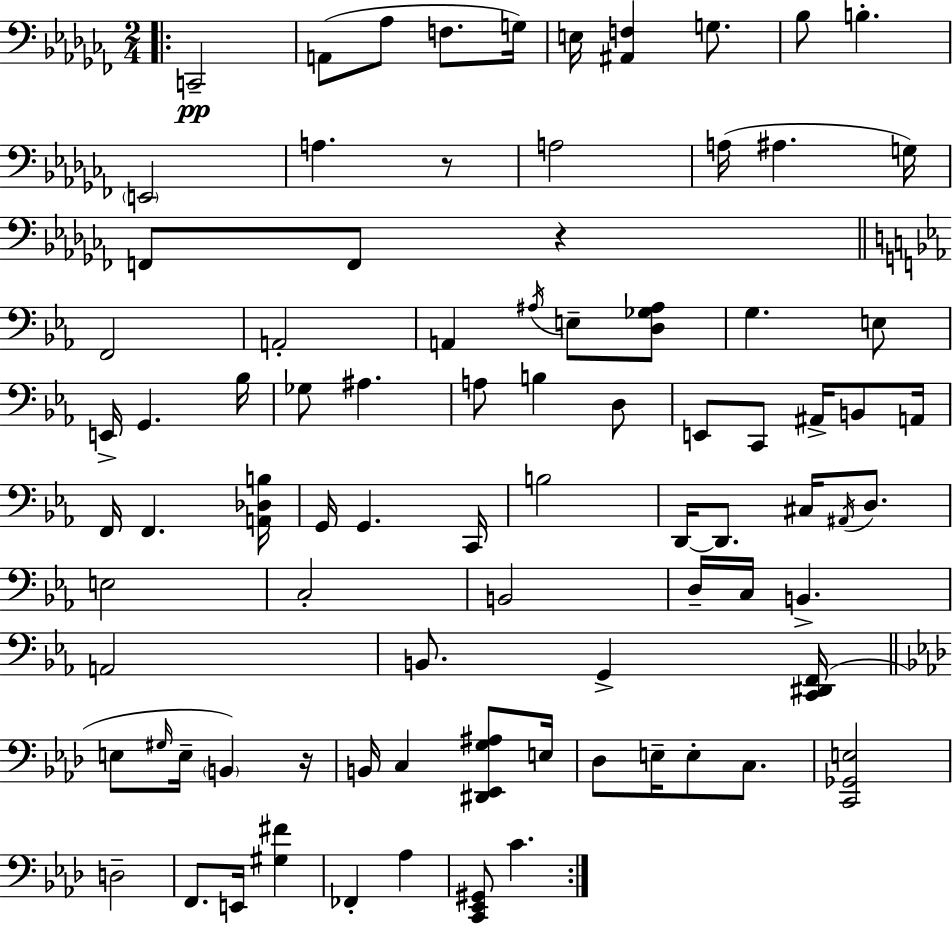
X:1
T:
M:2/4
L:1/8
K:Abm clef=bass
|: !pp!!tenuto!=C,,4 | (=A,, _A, =F,3/2 =G,/2) | =E,/2 [^A,,=F,]2 =G,3/2 | B, .=B,3 |
=E,,4 | =A,3 z | =A,4 | (=A,/2 ^A,3 =G,/2) |
=F,, =F,, z2 ||
K:Eb clef=bass
F,,4 | .=A,,4 | =A,,2 {/^A,/2} !tenuto!=E, [D,_G,^A,] | G,3 =E, |
!accent!=E,,/2 G,,3 B,/2 | _G, ^A,3 | =A, =B,2 D, | =E,, C,, !accent!^A,,/2 =B,, =A,,/2 |
F,,/2 F,,3 [=A,,_D,=B,]/2 | G,,/2 G,,3 C,,/2 | =B,4 | D,,/2- D,,3/2 ^C,/2 {/^A,,/2} D,3/2 |
=E,4 | .C,4 | =B,,4 | !tenuto!D,/2 C,/2 !accent!=B,,3 |
=A,,4 | =B,,3/2 !accent!G,,2 ([C,,^D,,F,,]/2 ||
K:Ab clef=bass
=E, {^G,/2} !tenuto!=E,/2 =B,,2) z/2 | =B,,/2 C,2 [^D,,E,,G,^A,] =E,/2 | D, !tenuto!=E,/2 .=E, C,3/2 | [C,,_G,,=E,]4 |
!tenuto!=D,4 | F,,3/2 =E,,/2 [^G,^F]2 | ._F,,2 A,2 | [C,,E,,^G,,] C3 :|